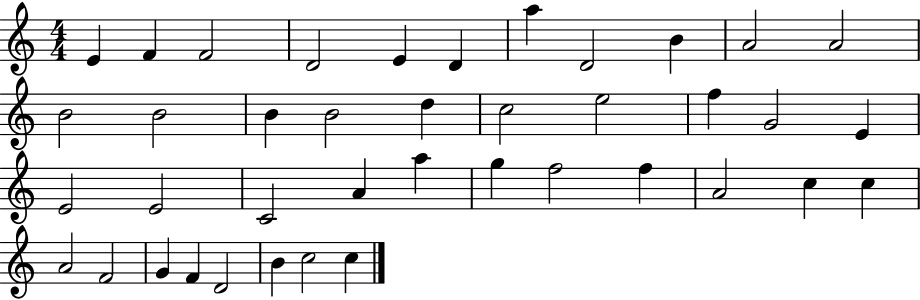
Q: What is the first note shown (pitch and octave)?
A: E4